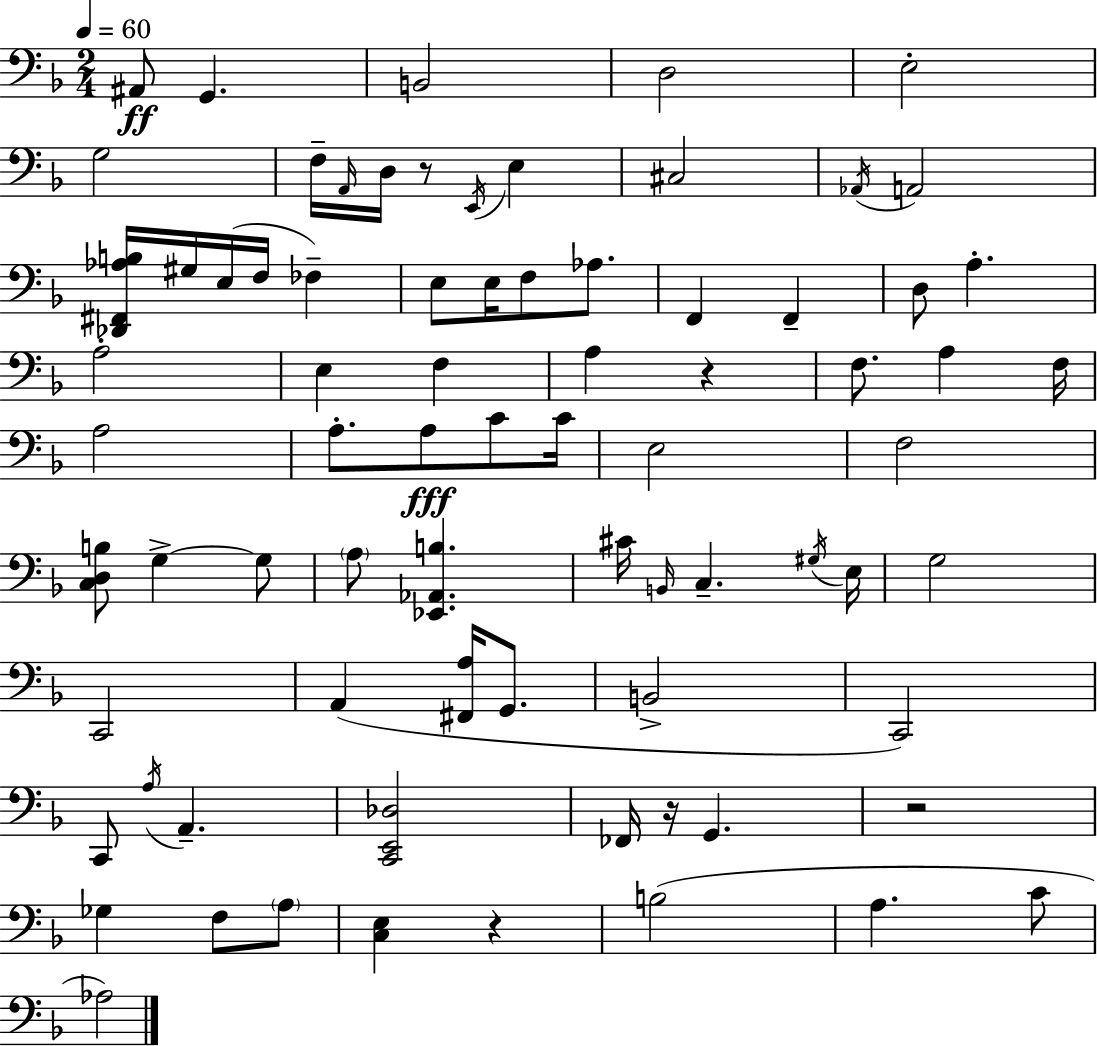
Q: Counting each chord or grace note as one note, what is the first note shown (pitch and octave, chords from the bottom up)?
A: A#2